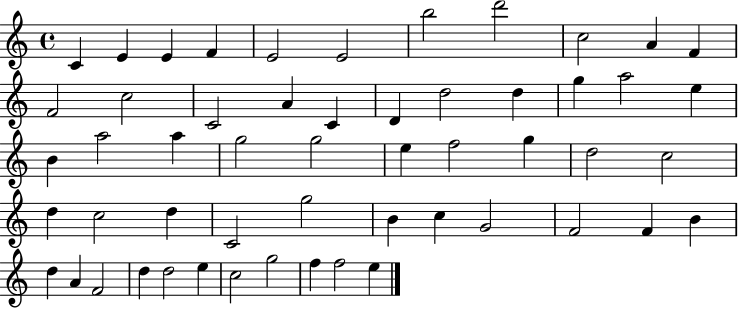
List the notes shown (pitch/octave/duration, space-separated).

C4/q E4/q E4/q F4/q E4/h E4/h B5/h D6/h C5/h A4/q F4/q F4/h C5/h C4/h A4/q C4/q D4/q D5/h D5/q G5/q A5/h E5/q B4/q A5/h A5/q G5/h G5/h E5/q F5/h G5/q D5/h C5/h D5/q C5/h D5/q C4/h G5/h B4/q C5/q G4/h F4/h F4/q B4/q D5/q A4/q F4/h D5/q D5/h E5/q C5/h G5/h F5/q F5/h E5/q